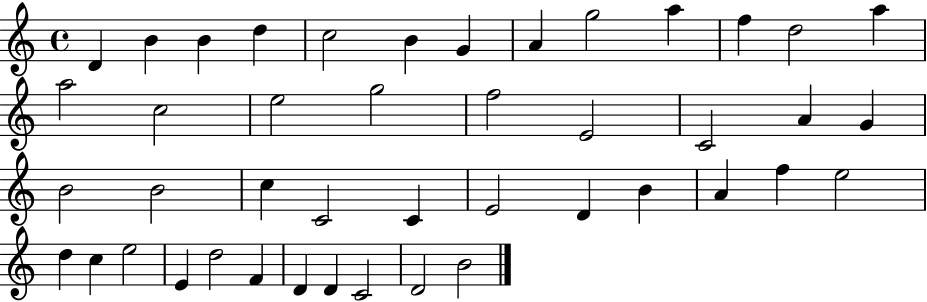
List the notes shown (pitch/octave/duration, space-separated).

D4/q B4/q B4/q D5/q C5/h B4/q G4/q A4/q G5/h A5/q F5/q D5/h A5/q A5/h C5/h E5/h G5/h F5/h E4/h C4/h A4/q G4/q B4/h B4/h C5/q C4/h C4/q E4/h D4/q B4/q A4/q F5/q E5/h D5/q C5/q E5/h E4/q D5/h F4/q D4/q D4/q C4/h D4/h B4/h